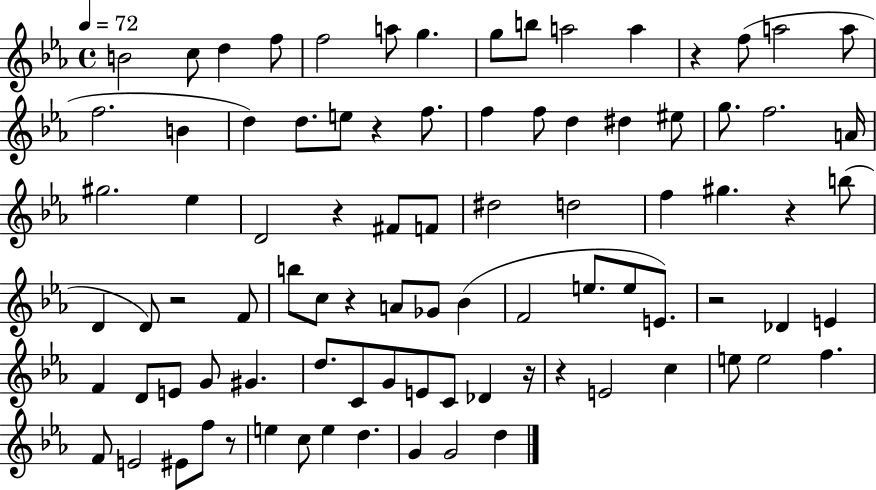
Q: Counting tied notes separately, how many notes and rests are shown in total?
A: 89